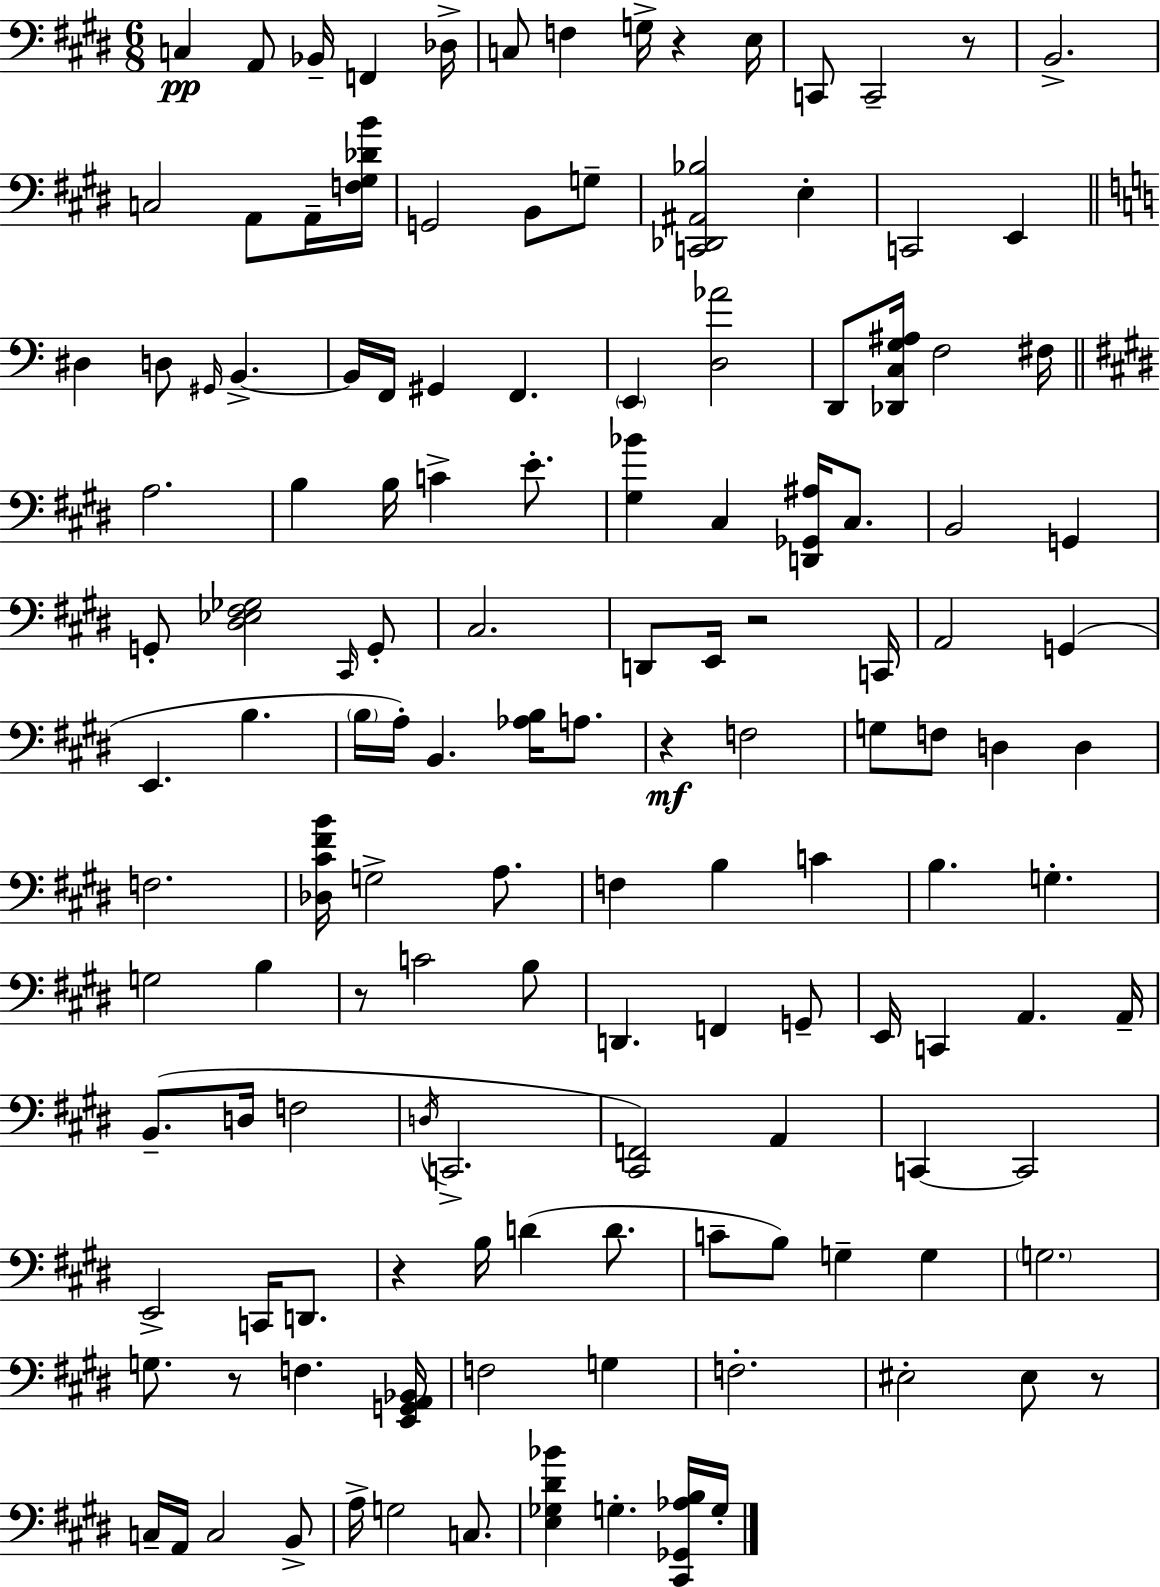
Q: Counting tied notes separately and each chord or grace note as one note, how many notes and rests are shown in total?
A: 137